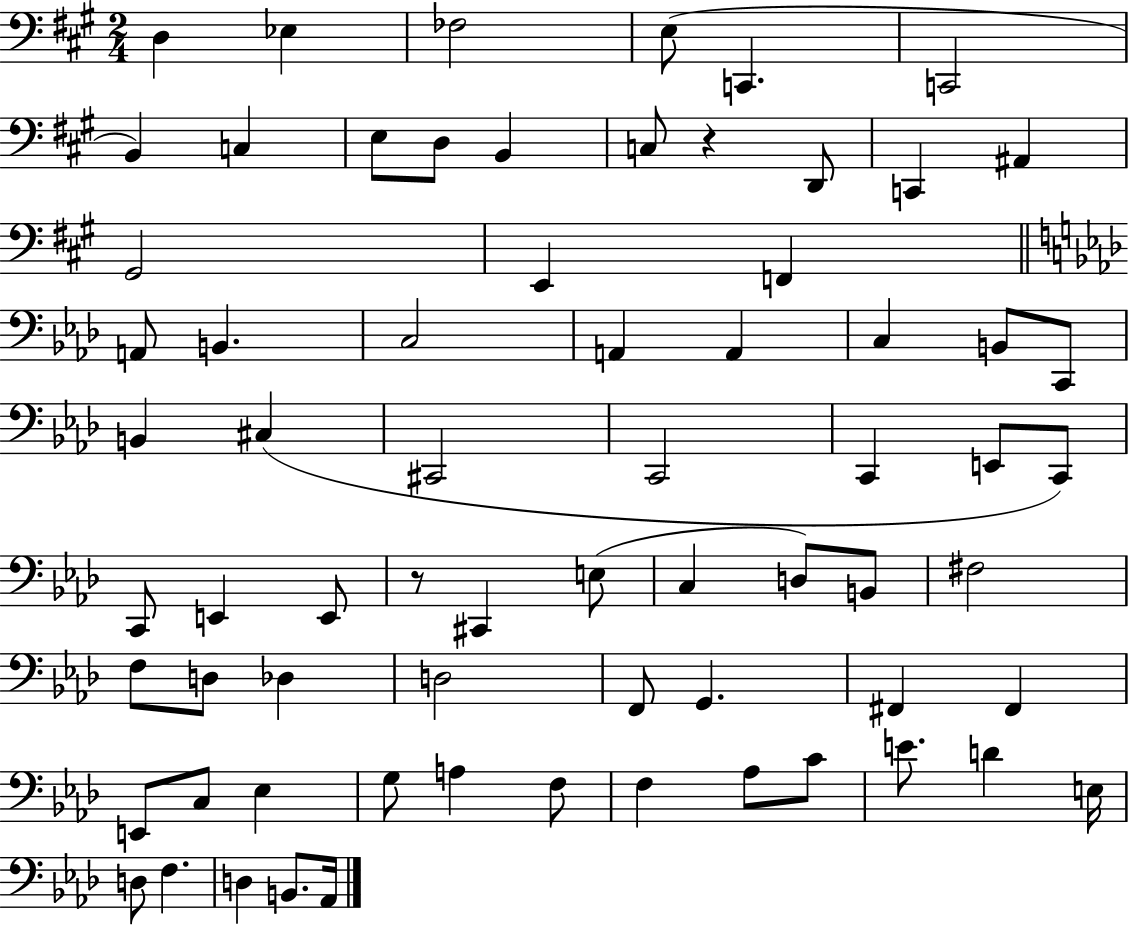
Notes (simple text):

D3/q Eb3/q Fb3/h E3/e C2/q. C2/h B2/q C3/q E3/e D3/e B2/q C3/e R/q D2/e C2/q A#2/q G#2/h E2/q F2/q A2/e B2/q. C3/h A2/q A2/q C3/q B2/e C2/e B2/q C#3/q C#2/h C2/h C2/q E2/e C2/e C2/e E2/q E2/e R/e C#2/q E3/e C3/q D3/e B2/e F#3/h F3/e D3/e Db3/q D3/h F2/e G2/q. F#2/q F#2/q E2/e C3/e Eb3/q G3/e A3/q F3/e F3/q Ab3/e C4/e E4/e. D4/q E3/s D3/e F3/q. D3/q B2/e. Ab2/s